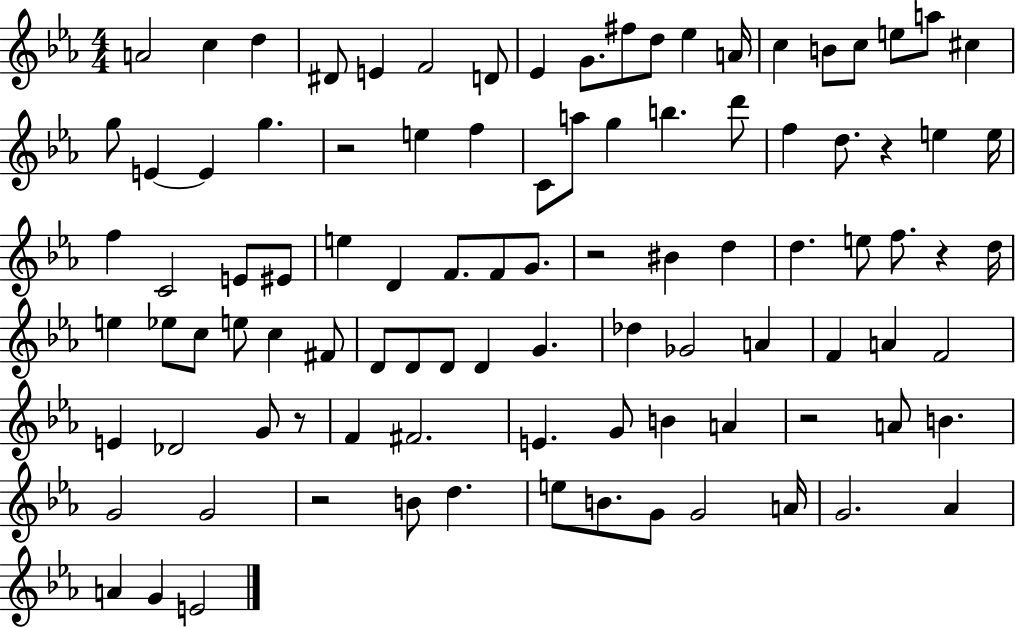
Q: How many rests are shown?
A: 7